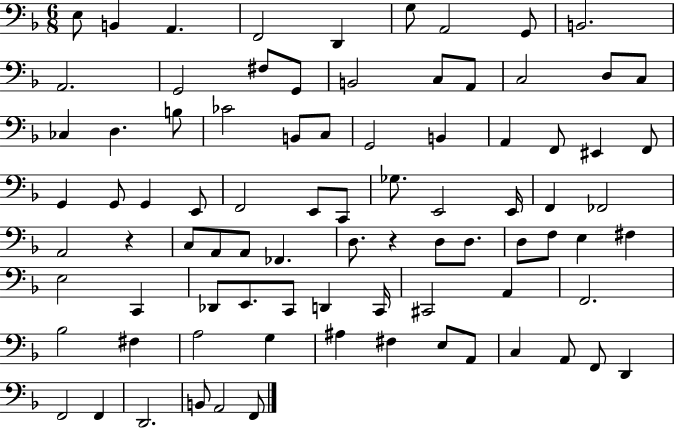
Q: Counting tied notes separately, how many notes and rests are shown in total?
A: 85